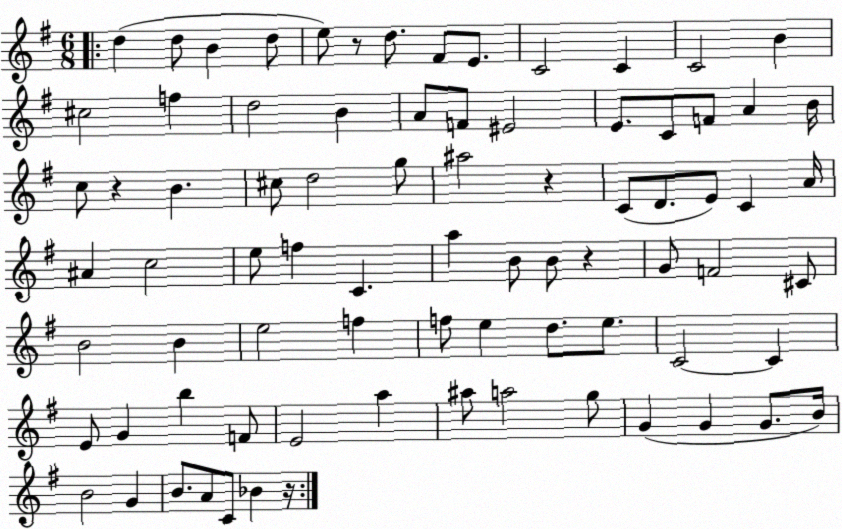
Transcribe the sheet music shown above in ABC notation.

X:1
T:
M:6/8
L:1/8
K:G
|: (d2 d B2 d | e) z d3/2 F E3/2 | C4 C2 | C4 B2 |
^c4 =f2 | d4 B2 | A =F ^E4 | E3/2 C =F A2 B/2 |
c z2 B3 | ^c d4 g | ^a4 z2 | (C D3/2 E) C2 A/2 |
^A2 c4 | e =f2 C3 | a2 B B z2 | G =F4 ^C |
B4 B2 | e4 =f2 | =f e2 d3/2 e3/2 | C4- C2 |
E G2 b2 =F | E4 a2 | ^a =a4 g | (G2 G2 G3/2 B/2) |
B4 G2 | B3/2 A C _B2 z/2 :|